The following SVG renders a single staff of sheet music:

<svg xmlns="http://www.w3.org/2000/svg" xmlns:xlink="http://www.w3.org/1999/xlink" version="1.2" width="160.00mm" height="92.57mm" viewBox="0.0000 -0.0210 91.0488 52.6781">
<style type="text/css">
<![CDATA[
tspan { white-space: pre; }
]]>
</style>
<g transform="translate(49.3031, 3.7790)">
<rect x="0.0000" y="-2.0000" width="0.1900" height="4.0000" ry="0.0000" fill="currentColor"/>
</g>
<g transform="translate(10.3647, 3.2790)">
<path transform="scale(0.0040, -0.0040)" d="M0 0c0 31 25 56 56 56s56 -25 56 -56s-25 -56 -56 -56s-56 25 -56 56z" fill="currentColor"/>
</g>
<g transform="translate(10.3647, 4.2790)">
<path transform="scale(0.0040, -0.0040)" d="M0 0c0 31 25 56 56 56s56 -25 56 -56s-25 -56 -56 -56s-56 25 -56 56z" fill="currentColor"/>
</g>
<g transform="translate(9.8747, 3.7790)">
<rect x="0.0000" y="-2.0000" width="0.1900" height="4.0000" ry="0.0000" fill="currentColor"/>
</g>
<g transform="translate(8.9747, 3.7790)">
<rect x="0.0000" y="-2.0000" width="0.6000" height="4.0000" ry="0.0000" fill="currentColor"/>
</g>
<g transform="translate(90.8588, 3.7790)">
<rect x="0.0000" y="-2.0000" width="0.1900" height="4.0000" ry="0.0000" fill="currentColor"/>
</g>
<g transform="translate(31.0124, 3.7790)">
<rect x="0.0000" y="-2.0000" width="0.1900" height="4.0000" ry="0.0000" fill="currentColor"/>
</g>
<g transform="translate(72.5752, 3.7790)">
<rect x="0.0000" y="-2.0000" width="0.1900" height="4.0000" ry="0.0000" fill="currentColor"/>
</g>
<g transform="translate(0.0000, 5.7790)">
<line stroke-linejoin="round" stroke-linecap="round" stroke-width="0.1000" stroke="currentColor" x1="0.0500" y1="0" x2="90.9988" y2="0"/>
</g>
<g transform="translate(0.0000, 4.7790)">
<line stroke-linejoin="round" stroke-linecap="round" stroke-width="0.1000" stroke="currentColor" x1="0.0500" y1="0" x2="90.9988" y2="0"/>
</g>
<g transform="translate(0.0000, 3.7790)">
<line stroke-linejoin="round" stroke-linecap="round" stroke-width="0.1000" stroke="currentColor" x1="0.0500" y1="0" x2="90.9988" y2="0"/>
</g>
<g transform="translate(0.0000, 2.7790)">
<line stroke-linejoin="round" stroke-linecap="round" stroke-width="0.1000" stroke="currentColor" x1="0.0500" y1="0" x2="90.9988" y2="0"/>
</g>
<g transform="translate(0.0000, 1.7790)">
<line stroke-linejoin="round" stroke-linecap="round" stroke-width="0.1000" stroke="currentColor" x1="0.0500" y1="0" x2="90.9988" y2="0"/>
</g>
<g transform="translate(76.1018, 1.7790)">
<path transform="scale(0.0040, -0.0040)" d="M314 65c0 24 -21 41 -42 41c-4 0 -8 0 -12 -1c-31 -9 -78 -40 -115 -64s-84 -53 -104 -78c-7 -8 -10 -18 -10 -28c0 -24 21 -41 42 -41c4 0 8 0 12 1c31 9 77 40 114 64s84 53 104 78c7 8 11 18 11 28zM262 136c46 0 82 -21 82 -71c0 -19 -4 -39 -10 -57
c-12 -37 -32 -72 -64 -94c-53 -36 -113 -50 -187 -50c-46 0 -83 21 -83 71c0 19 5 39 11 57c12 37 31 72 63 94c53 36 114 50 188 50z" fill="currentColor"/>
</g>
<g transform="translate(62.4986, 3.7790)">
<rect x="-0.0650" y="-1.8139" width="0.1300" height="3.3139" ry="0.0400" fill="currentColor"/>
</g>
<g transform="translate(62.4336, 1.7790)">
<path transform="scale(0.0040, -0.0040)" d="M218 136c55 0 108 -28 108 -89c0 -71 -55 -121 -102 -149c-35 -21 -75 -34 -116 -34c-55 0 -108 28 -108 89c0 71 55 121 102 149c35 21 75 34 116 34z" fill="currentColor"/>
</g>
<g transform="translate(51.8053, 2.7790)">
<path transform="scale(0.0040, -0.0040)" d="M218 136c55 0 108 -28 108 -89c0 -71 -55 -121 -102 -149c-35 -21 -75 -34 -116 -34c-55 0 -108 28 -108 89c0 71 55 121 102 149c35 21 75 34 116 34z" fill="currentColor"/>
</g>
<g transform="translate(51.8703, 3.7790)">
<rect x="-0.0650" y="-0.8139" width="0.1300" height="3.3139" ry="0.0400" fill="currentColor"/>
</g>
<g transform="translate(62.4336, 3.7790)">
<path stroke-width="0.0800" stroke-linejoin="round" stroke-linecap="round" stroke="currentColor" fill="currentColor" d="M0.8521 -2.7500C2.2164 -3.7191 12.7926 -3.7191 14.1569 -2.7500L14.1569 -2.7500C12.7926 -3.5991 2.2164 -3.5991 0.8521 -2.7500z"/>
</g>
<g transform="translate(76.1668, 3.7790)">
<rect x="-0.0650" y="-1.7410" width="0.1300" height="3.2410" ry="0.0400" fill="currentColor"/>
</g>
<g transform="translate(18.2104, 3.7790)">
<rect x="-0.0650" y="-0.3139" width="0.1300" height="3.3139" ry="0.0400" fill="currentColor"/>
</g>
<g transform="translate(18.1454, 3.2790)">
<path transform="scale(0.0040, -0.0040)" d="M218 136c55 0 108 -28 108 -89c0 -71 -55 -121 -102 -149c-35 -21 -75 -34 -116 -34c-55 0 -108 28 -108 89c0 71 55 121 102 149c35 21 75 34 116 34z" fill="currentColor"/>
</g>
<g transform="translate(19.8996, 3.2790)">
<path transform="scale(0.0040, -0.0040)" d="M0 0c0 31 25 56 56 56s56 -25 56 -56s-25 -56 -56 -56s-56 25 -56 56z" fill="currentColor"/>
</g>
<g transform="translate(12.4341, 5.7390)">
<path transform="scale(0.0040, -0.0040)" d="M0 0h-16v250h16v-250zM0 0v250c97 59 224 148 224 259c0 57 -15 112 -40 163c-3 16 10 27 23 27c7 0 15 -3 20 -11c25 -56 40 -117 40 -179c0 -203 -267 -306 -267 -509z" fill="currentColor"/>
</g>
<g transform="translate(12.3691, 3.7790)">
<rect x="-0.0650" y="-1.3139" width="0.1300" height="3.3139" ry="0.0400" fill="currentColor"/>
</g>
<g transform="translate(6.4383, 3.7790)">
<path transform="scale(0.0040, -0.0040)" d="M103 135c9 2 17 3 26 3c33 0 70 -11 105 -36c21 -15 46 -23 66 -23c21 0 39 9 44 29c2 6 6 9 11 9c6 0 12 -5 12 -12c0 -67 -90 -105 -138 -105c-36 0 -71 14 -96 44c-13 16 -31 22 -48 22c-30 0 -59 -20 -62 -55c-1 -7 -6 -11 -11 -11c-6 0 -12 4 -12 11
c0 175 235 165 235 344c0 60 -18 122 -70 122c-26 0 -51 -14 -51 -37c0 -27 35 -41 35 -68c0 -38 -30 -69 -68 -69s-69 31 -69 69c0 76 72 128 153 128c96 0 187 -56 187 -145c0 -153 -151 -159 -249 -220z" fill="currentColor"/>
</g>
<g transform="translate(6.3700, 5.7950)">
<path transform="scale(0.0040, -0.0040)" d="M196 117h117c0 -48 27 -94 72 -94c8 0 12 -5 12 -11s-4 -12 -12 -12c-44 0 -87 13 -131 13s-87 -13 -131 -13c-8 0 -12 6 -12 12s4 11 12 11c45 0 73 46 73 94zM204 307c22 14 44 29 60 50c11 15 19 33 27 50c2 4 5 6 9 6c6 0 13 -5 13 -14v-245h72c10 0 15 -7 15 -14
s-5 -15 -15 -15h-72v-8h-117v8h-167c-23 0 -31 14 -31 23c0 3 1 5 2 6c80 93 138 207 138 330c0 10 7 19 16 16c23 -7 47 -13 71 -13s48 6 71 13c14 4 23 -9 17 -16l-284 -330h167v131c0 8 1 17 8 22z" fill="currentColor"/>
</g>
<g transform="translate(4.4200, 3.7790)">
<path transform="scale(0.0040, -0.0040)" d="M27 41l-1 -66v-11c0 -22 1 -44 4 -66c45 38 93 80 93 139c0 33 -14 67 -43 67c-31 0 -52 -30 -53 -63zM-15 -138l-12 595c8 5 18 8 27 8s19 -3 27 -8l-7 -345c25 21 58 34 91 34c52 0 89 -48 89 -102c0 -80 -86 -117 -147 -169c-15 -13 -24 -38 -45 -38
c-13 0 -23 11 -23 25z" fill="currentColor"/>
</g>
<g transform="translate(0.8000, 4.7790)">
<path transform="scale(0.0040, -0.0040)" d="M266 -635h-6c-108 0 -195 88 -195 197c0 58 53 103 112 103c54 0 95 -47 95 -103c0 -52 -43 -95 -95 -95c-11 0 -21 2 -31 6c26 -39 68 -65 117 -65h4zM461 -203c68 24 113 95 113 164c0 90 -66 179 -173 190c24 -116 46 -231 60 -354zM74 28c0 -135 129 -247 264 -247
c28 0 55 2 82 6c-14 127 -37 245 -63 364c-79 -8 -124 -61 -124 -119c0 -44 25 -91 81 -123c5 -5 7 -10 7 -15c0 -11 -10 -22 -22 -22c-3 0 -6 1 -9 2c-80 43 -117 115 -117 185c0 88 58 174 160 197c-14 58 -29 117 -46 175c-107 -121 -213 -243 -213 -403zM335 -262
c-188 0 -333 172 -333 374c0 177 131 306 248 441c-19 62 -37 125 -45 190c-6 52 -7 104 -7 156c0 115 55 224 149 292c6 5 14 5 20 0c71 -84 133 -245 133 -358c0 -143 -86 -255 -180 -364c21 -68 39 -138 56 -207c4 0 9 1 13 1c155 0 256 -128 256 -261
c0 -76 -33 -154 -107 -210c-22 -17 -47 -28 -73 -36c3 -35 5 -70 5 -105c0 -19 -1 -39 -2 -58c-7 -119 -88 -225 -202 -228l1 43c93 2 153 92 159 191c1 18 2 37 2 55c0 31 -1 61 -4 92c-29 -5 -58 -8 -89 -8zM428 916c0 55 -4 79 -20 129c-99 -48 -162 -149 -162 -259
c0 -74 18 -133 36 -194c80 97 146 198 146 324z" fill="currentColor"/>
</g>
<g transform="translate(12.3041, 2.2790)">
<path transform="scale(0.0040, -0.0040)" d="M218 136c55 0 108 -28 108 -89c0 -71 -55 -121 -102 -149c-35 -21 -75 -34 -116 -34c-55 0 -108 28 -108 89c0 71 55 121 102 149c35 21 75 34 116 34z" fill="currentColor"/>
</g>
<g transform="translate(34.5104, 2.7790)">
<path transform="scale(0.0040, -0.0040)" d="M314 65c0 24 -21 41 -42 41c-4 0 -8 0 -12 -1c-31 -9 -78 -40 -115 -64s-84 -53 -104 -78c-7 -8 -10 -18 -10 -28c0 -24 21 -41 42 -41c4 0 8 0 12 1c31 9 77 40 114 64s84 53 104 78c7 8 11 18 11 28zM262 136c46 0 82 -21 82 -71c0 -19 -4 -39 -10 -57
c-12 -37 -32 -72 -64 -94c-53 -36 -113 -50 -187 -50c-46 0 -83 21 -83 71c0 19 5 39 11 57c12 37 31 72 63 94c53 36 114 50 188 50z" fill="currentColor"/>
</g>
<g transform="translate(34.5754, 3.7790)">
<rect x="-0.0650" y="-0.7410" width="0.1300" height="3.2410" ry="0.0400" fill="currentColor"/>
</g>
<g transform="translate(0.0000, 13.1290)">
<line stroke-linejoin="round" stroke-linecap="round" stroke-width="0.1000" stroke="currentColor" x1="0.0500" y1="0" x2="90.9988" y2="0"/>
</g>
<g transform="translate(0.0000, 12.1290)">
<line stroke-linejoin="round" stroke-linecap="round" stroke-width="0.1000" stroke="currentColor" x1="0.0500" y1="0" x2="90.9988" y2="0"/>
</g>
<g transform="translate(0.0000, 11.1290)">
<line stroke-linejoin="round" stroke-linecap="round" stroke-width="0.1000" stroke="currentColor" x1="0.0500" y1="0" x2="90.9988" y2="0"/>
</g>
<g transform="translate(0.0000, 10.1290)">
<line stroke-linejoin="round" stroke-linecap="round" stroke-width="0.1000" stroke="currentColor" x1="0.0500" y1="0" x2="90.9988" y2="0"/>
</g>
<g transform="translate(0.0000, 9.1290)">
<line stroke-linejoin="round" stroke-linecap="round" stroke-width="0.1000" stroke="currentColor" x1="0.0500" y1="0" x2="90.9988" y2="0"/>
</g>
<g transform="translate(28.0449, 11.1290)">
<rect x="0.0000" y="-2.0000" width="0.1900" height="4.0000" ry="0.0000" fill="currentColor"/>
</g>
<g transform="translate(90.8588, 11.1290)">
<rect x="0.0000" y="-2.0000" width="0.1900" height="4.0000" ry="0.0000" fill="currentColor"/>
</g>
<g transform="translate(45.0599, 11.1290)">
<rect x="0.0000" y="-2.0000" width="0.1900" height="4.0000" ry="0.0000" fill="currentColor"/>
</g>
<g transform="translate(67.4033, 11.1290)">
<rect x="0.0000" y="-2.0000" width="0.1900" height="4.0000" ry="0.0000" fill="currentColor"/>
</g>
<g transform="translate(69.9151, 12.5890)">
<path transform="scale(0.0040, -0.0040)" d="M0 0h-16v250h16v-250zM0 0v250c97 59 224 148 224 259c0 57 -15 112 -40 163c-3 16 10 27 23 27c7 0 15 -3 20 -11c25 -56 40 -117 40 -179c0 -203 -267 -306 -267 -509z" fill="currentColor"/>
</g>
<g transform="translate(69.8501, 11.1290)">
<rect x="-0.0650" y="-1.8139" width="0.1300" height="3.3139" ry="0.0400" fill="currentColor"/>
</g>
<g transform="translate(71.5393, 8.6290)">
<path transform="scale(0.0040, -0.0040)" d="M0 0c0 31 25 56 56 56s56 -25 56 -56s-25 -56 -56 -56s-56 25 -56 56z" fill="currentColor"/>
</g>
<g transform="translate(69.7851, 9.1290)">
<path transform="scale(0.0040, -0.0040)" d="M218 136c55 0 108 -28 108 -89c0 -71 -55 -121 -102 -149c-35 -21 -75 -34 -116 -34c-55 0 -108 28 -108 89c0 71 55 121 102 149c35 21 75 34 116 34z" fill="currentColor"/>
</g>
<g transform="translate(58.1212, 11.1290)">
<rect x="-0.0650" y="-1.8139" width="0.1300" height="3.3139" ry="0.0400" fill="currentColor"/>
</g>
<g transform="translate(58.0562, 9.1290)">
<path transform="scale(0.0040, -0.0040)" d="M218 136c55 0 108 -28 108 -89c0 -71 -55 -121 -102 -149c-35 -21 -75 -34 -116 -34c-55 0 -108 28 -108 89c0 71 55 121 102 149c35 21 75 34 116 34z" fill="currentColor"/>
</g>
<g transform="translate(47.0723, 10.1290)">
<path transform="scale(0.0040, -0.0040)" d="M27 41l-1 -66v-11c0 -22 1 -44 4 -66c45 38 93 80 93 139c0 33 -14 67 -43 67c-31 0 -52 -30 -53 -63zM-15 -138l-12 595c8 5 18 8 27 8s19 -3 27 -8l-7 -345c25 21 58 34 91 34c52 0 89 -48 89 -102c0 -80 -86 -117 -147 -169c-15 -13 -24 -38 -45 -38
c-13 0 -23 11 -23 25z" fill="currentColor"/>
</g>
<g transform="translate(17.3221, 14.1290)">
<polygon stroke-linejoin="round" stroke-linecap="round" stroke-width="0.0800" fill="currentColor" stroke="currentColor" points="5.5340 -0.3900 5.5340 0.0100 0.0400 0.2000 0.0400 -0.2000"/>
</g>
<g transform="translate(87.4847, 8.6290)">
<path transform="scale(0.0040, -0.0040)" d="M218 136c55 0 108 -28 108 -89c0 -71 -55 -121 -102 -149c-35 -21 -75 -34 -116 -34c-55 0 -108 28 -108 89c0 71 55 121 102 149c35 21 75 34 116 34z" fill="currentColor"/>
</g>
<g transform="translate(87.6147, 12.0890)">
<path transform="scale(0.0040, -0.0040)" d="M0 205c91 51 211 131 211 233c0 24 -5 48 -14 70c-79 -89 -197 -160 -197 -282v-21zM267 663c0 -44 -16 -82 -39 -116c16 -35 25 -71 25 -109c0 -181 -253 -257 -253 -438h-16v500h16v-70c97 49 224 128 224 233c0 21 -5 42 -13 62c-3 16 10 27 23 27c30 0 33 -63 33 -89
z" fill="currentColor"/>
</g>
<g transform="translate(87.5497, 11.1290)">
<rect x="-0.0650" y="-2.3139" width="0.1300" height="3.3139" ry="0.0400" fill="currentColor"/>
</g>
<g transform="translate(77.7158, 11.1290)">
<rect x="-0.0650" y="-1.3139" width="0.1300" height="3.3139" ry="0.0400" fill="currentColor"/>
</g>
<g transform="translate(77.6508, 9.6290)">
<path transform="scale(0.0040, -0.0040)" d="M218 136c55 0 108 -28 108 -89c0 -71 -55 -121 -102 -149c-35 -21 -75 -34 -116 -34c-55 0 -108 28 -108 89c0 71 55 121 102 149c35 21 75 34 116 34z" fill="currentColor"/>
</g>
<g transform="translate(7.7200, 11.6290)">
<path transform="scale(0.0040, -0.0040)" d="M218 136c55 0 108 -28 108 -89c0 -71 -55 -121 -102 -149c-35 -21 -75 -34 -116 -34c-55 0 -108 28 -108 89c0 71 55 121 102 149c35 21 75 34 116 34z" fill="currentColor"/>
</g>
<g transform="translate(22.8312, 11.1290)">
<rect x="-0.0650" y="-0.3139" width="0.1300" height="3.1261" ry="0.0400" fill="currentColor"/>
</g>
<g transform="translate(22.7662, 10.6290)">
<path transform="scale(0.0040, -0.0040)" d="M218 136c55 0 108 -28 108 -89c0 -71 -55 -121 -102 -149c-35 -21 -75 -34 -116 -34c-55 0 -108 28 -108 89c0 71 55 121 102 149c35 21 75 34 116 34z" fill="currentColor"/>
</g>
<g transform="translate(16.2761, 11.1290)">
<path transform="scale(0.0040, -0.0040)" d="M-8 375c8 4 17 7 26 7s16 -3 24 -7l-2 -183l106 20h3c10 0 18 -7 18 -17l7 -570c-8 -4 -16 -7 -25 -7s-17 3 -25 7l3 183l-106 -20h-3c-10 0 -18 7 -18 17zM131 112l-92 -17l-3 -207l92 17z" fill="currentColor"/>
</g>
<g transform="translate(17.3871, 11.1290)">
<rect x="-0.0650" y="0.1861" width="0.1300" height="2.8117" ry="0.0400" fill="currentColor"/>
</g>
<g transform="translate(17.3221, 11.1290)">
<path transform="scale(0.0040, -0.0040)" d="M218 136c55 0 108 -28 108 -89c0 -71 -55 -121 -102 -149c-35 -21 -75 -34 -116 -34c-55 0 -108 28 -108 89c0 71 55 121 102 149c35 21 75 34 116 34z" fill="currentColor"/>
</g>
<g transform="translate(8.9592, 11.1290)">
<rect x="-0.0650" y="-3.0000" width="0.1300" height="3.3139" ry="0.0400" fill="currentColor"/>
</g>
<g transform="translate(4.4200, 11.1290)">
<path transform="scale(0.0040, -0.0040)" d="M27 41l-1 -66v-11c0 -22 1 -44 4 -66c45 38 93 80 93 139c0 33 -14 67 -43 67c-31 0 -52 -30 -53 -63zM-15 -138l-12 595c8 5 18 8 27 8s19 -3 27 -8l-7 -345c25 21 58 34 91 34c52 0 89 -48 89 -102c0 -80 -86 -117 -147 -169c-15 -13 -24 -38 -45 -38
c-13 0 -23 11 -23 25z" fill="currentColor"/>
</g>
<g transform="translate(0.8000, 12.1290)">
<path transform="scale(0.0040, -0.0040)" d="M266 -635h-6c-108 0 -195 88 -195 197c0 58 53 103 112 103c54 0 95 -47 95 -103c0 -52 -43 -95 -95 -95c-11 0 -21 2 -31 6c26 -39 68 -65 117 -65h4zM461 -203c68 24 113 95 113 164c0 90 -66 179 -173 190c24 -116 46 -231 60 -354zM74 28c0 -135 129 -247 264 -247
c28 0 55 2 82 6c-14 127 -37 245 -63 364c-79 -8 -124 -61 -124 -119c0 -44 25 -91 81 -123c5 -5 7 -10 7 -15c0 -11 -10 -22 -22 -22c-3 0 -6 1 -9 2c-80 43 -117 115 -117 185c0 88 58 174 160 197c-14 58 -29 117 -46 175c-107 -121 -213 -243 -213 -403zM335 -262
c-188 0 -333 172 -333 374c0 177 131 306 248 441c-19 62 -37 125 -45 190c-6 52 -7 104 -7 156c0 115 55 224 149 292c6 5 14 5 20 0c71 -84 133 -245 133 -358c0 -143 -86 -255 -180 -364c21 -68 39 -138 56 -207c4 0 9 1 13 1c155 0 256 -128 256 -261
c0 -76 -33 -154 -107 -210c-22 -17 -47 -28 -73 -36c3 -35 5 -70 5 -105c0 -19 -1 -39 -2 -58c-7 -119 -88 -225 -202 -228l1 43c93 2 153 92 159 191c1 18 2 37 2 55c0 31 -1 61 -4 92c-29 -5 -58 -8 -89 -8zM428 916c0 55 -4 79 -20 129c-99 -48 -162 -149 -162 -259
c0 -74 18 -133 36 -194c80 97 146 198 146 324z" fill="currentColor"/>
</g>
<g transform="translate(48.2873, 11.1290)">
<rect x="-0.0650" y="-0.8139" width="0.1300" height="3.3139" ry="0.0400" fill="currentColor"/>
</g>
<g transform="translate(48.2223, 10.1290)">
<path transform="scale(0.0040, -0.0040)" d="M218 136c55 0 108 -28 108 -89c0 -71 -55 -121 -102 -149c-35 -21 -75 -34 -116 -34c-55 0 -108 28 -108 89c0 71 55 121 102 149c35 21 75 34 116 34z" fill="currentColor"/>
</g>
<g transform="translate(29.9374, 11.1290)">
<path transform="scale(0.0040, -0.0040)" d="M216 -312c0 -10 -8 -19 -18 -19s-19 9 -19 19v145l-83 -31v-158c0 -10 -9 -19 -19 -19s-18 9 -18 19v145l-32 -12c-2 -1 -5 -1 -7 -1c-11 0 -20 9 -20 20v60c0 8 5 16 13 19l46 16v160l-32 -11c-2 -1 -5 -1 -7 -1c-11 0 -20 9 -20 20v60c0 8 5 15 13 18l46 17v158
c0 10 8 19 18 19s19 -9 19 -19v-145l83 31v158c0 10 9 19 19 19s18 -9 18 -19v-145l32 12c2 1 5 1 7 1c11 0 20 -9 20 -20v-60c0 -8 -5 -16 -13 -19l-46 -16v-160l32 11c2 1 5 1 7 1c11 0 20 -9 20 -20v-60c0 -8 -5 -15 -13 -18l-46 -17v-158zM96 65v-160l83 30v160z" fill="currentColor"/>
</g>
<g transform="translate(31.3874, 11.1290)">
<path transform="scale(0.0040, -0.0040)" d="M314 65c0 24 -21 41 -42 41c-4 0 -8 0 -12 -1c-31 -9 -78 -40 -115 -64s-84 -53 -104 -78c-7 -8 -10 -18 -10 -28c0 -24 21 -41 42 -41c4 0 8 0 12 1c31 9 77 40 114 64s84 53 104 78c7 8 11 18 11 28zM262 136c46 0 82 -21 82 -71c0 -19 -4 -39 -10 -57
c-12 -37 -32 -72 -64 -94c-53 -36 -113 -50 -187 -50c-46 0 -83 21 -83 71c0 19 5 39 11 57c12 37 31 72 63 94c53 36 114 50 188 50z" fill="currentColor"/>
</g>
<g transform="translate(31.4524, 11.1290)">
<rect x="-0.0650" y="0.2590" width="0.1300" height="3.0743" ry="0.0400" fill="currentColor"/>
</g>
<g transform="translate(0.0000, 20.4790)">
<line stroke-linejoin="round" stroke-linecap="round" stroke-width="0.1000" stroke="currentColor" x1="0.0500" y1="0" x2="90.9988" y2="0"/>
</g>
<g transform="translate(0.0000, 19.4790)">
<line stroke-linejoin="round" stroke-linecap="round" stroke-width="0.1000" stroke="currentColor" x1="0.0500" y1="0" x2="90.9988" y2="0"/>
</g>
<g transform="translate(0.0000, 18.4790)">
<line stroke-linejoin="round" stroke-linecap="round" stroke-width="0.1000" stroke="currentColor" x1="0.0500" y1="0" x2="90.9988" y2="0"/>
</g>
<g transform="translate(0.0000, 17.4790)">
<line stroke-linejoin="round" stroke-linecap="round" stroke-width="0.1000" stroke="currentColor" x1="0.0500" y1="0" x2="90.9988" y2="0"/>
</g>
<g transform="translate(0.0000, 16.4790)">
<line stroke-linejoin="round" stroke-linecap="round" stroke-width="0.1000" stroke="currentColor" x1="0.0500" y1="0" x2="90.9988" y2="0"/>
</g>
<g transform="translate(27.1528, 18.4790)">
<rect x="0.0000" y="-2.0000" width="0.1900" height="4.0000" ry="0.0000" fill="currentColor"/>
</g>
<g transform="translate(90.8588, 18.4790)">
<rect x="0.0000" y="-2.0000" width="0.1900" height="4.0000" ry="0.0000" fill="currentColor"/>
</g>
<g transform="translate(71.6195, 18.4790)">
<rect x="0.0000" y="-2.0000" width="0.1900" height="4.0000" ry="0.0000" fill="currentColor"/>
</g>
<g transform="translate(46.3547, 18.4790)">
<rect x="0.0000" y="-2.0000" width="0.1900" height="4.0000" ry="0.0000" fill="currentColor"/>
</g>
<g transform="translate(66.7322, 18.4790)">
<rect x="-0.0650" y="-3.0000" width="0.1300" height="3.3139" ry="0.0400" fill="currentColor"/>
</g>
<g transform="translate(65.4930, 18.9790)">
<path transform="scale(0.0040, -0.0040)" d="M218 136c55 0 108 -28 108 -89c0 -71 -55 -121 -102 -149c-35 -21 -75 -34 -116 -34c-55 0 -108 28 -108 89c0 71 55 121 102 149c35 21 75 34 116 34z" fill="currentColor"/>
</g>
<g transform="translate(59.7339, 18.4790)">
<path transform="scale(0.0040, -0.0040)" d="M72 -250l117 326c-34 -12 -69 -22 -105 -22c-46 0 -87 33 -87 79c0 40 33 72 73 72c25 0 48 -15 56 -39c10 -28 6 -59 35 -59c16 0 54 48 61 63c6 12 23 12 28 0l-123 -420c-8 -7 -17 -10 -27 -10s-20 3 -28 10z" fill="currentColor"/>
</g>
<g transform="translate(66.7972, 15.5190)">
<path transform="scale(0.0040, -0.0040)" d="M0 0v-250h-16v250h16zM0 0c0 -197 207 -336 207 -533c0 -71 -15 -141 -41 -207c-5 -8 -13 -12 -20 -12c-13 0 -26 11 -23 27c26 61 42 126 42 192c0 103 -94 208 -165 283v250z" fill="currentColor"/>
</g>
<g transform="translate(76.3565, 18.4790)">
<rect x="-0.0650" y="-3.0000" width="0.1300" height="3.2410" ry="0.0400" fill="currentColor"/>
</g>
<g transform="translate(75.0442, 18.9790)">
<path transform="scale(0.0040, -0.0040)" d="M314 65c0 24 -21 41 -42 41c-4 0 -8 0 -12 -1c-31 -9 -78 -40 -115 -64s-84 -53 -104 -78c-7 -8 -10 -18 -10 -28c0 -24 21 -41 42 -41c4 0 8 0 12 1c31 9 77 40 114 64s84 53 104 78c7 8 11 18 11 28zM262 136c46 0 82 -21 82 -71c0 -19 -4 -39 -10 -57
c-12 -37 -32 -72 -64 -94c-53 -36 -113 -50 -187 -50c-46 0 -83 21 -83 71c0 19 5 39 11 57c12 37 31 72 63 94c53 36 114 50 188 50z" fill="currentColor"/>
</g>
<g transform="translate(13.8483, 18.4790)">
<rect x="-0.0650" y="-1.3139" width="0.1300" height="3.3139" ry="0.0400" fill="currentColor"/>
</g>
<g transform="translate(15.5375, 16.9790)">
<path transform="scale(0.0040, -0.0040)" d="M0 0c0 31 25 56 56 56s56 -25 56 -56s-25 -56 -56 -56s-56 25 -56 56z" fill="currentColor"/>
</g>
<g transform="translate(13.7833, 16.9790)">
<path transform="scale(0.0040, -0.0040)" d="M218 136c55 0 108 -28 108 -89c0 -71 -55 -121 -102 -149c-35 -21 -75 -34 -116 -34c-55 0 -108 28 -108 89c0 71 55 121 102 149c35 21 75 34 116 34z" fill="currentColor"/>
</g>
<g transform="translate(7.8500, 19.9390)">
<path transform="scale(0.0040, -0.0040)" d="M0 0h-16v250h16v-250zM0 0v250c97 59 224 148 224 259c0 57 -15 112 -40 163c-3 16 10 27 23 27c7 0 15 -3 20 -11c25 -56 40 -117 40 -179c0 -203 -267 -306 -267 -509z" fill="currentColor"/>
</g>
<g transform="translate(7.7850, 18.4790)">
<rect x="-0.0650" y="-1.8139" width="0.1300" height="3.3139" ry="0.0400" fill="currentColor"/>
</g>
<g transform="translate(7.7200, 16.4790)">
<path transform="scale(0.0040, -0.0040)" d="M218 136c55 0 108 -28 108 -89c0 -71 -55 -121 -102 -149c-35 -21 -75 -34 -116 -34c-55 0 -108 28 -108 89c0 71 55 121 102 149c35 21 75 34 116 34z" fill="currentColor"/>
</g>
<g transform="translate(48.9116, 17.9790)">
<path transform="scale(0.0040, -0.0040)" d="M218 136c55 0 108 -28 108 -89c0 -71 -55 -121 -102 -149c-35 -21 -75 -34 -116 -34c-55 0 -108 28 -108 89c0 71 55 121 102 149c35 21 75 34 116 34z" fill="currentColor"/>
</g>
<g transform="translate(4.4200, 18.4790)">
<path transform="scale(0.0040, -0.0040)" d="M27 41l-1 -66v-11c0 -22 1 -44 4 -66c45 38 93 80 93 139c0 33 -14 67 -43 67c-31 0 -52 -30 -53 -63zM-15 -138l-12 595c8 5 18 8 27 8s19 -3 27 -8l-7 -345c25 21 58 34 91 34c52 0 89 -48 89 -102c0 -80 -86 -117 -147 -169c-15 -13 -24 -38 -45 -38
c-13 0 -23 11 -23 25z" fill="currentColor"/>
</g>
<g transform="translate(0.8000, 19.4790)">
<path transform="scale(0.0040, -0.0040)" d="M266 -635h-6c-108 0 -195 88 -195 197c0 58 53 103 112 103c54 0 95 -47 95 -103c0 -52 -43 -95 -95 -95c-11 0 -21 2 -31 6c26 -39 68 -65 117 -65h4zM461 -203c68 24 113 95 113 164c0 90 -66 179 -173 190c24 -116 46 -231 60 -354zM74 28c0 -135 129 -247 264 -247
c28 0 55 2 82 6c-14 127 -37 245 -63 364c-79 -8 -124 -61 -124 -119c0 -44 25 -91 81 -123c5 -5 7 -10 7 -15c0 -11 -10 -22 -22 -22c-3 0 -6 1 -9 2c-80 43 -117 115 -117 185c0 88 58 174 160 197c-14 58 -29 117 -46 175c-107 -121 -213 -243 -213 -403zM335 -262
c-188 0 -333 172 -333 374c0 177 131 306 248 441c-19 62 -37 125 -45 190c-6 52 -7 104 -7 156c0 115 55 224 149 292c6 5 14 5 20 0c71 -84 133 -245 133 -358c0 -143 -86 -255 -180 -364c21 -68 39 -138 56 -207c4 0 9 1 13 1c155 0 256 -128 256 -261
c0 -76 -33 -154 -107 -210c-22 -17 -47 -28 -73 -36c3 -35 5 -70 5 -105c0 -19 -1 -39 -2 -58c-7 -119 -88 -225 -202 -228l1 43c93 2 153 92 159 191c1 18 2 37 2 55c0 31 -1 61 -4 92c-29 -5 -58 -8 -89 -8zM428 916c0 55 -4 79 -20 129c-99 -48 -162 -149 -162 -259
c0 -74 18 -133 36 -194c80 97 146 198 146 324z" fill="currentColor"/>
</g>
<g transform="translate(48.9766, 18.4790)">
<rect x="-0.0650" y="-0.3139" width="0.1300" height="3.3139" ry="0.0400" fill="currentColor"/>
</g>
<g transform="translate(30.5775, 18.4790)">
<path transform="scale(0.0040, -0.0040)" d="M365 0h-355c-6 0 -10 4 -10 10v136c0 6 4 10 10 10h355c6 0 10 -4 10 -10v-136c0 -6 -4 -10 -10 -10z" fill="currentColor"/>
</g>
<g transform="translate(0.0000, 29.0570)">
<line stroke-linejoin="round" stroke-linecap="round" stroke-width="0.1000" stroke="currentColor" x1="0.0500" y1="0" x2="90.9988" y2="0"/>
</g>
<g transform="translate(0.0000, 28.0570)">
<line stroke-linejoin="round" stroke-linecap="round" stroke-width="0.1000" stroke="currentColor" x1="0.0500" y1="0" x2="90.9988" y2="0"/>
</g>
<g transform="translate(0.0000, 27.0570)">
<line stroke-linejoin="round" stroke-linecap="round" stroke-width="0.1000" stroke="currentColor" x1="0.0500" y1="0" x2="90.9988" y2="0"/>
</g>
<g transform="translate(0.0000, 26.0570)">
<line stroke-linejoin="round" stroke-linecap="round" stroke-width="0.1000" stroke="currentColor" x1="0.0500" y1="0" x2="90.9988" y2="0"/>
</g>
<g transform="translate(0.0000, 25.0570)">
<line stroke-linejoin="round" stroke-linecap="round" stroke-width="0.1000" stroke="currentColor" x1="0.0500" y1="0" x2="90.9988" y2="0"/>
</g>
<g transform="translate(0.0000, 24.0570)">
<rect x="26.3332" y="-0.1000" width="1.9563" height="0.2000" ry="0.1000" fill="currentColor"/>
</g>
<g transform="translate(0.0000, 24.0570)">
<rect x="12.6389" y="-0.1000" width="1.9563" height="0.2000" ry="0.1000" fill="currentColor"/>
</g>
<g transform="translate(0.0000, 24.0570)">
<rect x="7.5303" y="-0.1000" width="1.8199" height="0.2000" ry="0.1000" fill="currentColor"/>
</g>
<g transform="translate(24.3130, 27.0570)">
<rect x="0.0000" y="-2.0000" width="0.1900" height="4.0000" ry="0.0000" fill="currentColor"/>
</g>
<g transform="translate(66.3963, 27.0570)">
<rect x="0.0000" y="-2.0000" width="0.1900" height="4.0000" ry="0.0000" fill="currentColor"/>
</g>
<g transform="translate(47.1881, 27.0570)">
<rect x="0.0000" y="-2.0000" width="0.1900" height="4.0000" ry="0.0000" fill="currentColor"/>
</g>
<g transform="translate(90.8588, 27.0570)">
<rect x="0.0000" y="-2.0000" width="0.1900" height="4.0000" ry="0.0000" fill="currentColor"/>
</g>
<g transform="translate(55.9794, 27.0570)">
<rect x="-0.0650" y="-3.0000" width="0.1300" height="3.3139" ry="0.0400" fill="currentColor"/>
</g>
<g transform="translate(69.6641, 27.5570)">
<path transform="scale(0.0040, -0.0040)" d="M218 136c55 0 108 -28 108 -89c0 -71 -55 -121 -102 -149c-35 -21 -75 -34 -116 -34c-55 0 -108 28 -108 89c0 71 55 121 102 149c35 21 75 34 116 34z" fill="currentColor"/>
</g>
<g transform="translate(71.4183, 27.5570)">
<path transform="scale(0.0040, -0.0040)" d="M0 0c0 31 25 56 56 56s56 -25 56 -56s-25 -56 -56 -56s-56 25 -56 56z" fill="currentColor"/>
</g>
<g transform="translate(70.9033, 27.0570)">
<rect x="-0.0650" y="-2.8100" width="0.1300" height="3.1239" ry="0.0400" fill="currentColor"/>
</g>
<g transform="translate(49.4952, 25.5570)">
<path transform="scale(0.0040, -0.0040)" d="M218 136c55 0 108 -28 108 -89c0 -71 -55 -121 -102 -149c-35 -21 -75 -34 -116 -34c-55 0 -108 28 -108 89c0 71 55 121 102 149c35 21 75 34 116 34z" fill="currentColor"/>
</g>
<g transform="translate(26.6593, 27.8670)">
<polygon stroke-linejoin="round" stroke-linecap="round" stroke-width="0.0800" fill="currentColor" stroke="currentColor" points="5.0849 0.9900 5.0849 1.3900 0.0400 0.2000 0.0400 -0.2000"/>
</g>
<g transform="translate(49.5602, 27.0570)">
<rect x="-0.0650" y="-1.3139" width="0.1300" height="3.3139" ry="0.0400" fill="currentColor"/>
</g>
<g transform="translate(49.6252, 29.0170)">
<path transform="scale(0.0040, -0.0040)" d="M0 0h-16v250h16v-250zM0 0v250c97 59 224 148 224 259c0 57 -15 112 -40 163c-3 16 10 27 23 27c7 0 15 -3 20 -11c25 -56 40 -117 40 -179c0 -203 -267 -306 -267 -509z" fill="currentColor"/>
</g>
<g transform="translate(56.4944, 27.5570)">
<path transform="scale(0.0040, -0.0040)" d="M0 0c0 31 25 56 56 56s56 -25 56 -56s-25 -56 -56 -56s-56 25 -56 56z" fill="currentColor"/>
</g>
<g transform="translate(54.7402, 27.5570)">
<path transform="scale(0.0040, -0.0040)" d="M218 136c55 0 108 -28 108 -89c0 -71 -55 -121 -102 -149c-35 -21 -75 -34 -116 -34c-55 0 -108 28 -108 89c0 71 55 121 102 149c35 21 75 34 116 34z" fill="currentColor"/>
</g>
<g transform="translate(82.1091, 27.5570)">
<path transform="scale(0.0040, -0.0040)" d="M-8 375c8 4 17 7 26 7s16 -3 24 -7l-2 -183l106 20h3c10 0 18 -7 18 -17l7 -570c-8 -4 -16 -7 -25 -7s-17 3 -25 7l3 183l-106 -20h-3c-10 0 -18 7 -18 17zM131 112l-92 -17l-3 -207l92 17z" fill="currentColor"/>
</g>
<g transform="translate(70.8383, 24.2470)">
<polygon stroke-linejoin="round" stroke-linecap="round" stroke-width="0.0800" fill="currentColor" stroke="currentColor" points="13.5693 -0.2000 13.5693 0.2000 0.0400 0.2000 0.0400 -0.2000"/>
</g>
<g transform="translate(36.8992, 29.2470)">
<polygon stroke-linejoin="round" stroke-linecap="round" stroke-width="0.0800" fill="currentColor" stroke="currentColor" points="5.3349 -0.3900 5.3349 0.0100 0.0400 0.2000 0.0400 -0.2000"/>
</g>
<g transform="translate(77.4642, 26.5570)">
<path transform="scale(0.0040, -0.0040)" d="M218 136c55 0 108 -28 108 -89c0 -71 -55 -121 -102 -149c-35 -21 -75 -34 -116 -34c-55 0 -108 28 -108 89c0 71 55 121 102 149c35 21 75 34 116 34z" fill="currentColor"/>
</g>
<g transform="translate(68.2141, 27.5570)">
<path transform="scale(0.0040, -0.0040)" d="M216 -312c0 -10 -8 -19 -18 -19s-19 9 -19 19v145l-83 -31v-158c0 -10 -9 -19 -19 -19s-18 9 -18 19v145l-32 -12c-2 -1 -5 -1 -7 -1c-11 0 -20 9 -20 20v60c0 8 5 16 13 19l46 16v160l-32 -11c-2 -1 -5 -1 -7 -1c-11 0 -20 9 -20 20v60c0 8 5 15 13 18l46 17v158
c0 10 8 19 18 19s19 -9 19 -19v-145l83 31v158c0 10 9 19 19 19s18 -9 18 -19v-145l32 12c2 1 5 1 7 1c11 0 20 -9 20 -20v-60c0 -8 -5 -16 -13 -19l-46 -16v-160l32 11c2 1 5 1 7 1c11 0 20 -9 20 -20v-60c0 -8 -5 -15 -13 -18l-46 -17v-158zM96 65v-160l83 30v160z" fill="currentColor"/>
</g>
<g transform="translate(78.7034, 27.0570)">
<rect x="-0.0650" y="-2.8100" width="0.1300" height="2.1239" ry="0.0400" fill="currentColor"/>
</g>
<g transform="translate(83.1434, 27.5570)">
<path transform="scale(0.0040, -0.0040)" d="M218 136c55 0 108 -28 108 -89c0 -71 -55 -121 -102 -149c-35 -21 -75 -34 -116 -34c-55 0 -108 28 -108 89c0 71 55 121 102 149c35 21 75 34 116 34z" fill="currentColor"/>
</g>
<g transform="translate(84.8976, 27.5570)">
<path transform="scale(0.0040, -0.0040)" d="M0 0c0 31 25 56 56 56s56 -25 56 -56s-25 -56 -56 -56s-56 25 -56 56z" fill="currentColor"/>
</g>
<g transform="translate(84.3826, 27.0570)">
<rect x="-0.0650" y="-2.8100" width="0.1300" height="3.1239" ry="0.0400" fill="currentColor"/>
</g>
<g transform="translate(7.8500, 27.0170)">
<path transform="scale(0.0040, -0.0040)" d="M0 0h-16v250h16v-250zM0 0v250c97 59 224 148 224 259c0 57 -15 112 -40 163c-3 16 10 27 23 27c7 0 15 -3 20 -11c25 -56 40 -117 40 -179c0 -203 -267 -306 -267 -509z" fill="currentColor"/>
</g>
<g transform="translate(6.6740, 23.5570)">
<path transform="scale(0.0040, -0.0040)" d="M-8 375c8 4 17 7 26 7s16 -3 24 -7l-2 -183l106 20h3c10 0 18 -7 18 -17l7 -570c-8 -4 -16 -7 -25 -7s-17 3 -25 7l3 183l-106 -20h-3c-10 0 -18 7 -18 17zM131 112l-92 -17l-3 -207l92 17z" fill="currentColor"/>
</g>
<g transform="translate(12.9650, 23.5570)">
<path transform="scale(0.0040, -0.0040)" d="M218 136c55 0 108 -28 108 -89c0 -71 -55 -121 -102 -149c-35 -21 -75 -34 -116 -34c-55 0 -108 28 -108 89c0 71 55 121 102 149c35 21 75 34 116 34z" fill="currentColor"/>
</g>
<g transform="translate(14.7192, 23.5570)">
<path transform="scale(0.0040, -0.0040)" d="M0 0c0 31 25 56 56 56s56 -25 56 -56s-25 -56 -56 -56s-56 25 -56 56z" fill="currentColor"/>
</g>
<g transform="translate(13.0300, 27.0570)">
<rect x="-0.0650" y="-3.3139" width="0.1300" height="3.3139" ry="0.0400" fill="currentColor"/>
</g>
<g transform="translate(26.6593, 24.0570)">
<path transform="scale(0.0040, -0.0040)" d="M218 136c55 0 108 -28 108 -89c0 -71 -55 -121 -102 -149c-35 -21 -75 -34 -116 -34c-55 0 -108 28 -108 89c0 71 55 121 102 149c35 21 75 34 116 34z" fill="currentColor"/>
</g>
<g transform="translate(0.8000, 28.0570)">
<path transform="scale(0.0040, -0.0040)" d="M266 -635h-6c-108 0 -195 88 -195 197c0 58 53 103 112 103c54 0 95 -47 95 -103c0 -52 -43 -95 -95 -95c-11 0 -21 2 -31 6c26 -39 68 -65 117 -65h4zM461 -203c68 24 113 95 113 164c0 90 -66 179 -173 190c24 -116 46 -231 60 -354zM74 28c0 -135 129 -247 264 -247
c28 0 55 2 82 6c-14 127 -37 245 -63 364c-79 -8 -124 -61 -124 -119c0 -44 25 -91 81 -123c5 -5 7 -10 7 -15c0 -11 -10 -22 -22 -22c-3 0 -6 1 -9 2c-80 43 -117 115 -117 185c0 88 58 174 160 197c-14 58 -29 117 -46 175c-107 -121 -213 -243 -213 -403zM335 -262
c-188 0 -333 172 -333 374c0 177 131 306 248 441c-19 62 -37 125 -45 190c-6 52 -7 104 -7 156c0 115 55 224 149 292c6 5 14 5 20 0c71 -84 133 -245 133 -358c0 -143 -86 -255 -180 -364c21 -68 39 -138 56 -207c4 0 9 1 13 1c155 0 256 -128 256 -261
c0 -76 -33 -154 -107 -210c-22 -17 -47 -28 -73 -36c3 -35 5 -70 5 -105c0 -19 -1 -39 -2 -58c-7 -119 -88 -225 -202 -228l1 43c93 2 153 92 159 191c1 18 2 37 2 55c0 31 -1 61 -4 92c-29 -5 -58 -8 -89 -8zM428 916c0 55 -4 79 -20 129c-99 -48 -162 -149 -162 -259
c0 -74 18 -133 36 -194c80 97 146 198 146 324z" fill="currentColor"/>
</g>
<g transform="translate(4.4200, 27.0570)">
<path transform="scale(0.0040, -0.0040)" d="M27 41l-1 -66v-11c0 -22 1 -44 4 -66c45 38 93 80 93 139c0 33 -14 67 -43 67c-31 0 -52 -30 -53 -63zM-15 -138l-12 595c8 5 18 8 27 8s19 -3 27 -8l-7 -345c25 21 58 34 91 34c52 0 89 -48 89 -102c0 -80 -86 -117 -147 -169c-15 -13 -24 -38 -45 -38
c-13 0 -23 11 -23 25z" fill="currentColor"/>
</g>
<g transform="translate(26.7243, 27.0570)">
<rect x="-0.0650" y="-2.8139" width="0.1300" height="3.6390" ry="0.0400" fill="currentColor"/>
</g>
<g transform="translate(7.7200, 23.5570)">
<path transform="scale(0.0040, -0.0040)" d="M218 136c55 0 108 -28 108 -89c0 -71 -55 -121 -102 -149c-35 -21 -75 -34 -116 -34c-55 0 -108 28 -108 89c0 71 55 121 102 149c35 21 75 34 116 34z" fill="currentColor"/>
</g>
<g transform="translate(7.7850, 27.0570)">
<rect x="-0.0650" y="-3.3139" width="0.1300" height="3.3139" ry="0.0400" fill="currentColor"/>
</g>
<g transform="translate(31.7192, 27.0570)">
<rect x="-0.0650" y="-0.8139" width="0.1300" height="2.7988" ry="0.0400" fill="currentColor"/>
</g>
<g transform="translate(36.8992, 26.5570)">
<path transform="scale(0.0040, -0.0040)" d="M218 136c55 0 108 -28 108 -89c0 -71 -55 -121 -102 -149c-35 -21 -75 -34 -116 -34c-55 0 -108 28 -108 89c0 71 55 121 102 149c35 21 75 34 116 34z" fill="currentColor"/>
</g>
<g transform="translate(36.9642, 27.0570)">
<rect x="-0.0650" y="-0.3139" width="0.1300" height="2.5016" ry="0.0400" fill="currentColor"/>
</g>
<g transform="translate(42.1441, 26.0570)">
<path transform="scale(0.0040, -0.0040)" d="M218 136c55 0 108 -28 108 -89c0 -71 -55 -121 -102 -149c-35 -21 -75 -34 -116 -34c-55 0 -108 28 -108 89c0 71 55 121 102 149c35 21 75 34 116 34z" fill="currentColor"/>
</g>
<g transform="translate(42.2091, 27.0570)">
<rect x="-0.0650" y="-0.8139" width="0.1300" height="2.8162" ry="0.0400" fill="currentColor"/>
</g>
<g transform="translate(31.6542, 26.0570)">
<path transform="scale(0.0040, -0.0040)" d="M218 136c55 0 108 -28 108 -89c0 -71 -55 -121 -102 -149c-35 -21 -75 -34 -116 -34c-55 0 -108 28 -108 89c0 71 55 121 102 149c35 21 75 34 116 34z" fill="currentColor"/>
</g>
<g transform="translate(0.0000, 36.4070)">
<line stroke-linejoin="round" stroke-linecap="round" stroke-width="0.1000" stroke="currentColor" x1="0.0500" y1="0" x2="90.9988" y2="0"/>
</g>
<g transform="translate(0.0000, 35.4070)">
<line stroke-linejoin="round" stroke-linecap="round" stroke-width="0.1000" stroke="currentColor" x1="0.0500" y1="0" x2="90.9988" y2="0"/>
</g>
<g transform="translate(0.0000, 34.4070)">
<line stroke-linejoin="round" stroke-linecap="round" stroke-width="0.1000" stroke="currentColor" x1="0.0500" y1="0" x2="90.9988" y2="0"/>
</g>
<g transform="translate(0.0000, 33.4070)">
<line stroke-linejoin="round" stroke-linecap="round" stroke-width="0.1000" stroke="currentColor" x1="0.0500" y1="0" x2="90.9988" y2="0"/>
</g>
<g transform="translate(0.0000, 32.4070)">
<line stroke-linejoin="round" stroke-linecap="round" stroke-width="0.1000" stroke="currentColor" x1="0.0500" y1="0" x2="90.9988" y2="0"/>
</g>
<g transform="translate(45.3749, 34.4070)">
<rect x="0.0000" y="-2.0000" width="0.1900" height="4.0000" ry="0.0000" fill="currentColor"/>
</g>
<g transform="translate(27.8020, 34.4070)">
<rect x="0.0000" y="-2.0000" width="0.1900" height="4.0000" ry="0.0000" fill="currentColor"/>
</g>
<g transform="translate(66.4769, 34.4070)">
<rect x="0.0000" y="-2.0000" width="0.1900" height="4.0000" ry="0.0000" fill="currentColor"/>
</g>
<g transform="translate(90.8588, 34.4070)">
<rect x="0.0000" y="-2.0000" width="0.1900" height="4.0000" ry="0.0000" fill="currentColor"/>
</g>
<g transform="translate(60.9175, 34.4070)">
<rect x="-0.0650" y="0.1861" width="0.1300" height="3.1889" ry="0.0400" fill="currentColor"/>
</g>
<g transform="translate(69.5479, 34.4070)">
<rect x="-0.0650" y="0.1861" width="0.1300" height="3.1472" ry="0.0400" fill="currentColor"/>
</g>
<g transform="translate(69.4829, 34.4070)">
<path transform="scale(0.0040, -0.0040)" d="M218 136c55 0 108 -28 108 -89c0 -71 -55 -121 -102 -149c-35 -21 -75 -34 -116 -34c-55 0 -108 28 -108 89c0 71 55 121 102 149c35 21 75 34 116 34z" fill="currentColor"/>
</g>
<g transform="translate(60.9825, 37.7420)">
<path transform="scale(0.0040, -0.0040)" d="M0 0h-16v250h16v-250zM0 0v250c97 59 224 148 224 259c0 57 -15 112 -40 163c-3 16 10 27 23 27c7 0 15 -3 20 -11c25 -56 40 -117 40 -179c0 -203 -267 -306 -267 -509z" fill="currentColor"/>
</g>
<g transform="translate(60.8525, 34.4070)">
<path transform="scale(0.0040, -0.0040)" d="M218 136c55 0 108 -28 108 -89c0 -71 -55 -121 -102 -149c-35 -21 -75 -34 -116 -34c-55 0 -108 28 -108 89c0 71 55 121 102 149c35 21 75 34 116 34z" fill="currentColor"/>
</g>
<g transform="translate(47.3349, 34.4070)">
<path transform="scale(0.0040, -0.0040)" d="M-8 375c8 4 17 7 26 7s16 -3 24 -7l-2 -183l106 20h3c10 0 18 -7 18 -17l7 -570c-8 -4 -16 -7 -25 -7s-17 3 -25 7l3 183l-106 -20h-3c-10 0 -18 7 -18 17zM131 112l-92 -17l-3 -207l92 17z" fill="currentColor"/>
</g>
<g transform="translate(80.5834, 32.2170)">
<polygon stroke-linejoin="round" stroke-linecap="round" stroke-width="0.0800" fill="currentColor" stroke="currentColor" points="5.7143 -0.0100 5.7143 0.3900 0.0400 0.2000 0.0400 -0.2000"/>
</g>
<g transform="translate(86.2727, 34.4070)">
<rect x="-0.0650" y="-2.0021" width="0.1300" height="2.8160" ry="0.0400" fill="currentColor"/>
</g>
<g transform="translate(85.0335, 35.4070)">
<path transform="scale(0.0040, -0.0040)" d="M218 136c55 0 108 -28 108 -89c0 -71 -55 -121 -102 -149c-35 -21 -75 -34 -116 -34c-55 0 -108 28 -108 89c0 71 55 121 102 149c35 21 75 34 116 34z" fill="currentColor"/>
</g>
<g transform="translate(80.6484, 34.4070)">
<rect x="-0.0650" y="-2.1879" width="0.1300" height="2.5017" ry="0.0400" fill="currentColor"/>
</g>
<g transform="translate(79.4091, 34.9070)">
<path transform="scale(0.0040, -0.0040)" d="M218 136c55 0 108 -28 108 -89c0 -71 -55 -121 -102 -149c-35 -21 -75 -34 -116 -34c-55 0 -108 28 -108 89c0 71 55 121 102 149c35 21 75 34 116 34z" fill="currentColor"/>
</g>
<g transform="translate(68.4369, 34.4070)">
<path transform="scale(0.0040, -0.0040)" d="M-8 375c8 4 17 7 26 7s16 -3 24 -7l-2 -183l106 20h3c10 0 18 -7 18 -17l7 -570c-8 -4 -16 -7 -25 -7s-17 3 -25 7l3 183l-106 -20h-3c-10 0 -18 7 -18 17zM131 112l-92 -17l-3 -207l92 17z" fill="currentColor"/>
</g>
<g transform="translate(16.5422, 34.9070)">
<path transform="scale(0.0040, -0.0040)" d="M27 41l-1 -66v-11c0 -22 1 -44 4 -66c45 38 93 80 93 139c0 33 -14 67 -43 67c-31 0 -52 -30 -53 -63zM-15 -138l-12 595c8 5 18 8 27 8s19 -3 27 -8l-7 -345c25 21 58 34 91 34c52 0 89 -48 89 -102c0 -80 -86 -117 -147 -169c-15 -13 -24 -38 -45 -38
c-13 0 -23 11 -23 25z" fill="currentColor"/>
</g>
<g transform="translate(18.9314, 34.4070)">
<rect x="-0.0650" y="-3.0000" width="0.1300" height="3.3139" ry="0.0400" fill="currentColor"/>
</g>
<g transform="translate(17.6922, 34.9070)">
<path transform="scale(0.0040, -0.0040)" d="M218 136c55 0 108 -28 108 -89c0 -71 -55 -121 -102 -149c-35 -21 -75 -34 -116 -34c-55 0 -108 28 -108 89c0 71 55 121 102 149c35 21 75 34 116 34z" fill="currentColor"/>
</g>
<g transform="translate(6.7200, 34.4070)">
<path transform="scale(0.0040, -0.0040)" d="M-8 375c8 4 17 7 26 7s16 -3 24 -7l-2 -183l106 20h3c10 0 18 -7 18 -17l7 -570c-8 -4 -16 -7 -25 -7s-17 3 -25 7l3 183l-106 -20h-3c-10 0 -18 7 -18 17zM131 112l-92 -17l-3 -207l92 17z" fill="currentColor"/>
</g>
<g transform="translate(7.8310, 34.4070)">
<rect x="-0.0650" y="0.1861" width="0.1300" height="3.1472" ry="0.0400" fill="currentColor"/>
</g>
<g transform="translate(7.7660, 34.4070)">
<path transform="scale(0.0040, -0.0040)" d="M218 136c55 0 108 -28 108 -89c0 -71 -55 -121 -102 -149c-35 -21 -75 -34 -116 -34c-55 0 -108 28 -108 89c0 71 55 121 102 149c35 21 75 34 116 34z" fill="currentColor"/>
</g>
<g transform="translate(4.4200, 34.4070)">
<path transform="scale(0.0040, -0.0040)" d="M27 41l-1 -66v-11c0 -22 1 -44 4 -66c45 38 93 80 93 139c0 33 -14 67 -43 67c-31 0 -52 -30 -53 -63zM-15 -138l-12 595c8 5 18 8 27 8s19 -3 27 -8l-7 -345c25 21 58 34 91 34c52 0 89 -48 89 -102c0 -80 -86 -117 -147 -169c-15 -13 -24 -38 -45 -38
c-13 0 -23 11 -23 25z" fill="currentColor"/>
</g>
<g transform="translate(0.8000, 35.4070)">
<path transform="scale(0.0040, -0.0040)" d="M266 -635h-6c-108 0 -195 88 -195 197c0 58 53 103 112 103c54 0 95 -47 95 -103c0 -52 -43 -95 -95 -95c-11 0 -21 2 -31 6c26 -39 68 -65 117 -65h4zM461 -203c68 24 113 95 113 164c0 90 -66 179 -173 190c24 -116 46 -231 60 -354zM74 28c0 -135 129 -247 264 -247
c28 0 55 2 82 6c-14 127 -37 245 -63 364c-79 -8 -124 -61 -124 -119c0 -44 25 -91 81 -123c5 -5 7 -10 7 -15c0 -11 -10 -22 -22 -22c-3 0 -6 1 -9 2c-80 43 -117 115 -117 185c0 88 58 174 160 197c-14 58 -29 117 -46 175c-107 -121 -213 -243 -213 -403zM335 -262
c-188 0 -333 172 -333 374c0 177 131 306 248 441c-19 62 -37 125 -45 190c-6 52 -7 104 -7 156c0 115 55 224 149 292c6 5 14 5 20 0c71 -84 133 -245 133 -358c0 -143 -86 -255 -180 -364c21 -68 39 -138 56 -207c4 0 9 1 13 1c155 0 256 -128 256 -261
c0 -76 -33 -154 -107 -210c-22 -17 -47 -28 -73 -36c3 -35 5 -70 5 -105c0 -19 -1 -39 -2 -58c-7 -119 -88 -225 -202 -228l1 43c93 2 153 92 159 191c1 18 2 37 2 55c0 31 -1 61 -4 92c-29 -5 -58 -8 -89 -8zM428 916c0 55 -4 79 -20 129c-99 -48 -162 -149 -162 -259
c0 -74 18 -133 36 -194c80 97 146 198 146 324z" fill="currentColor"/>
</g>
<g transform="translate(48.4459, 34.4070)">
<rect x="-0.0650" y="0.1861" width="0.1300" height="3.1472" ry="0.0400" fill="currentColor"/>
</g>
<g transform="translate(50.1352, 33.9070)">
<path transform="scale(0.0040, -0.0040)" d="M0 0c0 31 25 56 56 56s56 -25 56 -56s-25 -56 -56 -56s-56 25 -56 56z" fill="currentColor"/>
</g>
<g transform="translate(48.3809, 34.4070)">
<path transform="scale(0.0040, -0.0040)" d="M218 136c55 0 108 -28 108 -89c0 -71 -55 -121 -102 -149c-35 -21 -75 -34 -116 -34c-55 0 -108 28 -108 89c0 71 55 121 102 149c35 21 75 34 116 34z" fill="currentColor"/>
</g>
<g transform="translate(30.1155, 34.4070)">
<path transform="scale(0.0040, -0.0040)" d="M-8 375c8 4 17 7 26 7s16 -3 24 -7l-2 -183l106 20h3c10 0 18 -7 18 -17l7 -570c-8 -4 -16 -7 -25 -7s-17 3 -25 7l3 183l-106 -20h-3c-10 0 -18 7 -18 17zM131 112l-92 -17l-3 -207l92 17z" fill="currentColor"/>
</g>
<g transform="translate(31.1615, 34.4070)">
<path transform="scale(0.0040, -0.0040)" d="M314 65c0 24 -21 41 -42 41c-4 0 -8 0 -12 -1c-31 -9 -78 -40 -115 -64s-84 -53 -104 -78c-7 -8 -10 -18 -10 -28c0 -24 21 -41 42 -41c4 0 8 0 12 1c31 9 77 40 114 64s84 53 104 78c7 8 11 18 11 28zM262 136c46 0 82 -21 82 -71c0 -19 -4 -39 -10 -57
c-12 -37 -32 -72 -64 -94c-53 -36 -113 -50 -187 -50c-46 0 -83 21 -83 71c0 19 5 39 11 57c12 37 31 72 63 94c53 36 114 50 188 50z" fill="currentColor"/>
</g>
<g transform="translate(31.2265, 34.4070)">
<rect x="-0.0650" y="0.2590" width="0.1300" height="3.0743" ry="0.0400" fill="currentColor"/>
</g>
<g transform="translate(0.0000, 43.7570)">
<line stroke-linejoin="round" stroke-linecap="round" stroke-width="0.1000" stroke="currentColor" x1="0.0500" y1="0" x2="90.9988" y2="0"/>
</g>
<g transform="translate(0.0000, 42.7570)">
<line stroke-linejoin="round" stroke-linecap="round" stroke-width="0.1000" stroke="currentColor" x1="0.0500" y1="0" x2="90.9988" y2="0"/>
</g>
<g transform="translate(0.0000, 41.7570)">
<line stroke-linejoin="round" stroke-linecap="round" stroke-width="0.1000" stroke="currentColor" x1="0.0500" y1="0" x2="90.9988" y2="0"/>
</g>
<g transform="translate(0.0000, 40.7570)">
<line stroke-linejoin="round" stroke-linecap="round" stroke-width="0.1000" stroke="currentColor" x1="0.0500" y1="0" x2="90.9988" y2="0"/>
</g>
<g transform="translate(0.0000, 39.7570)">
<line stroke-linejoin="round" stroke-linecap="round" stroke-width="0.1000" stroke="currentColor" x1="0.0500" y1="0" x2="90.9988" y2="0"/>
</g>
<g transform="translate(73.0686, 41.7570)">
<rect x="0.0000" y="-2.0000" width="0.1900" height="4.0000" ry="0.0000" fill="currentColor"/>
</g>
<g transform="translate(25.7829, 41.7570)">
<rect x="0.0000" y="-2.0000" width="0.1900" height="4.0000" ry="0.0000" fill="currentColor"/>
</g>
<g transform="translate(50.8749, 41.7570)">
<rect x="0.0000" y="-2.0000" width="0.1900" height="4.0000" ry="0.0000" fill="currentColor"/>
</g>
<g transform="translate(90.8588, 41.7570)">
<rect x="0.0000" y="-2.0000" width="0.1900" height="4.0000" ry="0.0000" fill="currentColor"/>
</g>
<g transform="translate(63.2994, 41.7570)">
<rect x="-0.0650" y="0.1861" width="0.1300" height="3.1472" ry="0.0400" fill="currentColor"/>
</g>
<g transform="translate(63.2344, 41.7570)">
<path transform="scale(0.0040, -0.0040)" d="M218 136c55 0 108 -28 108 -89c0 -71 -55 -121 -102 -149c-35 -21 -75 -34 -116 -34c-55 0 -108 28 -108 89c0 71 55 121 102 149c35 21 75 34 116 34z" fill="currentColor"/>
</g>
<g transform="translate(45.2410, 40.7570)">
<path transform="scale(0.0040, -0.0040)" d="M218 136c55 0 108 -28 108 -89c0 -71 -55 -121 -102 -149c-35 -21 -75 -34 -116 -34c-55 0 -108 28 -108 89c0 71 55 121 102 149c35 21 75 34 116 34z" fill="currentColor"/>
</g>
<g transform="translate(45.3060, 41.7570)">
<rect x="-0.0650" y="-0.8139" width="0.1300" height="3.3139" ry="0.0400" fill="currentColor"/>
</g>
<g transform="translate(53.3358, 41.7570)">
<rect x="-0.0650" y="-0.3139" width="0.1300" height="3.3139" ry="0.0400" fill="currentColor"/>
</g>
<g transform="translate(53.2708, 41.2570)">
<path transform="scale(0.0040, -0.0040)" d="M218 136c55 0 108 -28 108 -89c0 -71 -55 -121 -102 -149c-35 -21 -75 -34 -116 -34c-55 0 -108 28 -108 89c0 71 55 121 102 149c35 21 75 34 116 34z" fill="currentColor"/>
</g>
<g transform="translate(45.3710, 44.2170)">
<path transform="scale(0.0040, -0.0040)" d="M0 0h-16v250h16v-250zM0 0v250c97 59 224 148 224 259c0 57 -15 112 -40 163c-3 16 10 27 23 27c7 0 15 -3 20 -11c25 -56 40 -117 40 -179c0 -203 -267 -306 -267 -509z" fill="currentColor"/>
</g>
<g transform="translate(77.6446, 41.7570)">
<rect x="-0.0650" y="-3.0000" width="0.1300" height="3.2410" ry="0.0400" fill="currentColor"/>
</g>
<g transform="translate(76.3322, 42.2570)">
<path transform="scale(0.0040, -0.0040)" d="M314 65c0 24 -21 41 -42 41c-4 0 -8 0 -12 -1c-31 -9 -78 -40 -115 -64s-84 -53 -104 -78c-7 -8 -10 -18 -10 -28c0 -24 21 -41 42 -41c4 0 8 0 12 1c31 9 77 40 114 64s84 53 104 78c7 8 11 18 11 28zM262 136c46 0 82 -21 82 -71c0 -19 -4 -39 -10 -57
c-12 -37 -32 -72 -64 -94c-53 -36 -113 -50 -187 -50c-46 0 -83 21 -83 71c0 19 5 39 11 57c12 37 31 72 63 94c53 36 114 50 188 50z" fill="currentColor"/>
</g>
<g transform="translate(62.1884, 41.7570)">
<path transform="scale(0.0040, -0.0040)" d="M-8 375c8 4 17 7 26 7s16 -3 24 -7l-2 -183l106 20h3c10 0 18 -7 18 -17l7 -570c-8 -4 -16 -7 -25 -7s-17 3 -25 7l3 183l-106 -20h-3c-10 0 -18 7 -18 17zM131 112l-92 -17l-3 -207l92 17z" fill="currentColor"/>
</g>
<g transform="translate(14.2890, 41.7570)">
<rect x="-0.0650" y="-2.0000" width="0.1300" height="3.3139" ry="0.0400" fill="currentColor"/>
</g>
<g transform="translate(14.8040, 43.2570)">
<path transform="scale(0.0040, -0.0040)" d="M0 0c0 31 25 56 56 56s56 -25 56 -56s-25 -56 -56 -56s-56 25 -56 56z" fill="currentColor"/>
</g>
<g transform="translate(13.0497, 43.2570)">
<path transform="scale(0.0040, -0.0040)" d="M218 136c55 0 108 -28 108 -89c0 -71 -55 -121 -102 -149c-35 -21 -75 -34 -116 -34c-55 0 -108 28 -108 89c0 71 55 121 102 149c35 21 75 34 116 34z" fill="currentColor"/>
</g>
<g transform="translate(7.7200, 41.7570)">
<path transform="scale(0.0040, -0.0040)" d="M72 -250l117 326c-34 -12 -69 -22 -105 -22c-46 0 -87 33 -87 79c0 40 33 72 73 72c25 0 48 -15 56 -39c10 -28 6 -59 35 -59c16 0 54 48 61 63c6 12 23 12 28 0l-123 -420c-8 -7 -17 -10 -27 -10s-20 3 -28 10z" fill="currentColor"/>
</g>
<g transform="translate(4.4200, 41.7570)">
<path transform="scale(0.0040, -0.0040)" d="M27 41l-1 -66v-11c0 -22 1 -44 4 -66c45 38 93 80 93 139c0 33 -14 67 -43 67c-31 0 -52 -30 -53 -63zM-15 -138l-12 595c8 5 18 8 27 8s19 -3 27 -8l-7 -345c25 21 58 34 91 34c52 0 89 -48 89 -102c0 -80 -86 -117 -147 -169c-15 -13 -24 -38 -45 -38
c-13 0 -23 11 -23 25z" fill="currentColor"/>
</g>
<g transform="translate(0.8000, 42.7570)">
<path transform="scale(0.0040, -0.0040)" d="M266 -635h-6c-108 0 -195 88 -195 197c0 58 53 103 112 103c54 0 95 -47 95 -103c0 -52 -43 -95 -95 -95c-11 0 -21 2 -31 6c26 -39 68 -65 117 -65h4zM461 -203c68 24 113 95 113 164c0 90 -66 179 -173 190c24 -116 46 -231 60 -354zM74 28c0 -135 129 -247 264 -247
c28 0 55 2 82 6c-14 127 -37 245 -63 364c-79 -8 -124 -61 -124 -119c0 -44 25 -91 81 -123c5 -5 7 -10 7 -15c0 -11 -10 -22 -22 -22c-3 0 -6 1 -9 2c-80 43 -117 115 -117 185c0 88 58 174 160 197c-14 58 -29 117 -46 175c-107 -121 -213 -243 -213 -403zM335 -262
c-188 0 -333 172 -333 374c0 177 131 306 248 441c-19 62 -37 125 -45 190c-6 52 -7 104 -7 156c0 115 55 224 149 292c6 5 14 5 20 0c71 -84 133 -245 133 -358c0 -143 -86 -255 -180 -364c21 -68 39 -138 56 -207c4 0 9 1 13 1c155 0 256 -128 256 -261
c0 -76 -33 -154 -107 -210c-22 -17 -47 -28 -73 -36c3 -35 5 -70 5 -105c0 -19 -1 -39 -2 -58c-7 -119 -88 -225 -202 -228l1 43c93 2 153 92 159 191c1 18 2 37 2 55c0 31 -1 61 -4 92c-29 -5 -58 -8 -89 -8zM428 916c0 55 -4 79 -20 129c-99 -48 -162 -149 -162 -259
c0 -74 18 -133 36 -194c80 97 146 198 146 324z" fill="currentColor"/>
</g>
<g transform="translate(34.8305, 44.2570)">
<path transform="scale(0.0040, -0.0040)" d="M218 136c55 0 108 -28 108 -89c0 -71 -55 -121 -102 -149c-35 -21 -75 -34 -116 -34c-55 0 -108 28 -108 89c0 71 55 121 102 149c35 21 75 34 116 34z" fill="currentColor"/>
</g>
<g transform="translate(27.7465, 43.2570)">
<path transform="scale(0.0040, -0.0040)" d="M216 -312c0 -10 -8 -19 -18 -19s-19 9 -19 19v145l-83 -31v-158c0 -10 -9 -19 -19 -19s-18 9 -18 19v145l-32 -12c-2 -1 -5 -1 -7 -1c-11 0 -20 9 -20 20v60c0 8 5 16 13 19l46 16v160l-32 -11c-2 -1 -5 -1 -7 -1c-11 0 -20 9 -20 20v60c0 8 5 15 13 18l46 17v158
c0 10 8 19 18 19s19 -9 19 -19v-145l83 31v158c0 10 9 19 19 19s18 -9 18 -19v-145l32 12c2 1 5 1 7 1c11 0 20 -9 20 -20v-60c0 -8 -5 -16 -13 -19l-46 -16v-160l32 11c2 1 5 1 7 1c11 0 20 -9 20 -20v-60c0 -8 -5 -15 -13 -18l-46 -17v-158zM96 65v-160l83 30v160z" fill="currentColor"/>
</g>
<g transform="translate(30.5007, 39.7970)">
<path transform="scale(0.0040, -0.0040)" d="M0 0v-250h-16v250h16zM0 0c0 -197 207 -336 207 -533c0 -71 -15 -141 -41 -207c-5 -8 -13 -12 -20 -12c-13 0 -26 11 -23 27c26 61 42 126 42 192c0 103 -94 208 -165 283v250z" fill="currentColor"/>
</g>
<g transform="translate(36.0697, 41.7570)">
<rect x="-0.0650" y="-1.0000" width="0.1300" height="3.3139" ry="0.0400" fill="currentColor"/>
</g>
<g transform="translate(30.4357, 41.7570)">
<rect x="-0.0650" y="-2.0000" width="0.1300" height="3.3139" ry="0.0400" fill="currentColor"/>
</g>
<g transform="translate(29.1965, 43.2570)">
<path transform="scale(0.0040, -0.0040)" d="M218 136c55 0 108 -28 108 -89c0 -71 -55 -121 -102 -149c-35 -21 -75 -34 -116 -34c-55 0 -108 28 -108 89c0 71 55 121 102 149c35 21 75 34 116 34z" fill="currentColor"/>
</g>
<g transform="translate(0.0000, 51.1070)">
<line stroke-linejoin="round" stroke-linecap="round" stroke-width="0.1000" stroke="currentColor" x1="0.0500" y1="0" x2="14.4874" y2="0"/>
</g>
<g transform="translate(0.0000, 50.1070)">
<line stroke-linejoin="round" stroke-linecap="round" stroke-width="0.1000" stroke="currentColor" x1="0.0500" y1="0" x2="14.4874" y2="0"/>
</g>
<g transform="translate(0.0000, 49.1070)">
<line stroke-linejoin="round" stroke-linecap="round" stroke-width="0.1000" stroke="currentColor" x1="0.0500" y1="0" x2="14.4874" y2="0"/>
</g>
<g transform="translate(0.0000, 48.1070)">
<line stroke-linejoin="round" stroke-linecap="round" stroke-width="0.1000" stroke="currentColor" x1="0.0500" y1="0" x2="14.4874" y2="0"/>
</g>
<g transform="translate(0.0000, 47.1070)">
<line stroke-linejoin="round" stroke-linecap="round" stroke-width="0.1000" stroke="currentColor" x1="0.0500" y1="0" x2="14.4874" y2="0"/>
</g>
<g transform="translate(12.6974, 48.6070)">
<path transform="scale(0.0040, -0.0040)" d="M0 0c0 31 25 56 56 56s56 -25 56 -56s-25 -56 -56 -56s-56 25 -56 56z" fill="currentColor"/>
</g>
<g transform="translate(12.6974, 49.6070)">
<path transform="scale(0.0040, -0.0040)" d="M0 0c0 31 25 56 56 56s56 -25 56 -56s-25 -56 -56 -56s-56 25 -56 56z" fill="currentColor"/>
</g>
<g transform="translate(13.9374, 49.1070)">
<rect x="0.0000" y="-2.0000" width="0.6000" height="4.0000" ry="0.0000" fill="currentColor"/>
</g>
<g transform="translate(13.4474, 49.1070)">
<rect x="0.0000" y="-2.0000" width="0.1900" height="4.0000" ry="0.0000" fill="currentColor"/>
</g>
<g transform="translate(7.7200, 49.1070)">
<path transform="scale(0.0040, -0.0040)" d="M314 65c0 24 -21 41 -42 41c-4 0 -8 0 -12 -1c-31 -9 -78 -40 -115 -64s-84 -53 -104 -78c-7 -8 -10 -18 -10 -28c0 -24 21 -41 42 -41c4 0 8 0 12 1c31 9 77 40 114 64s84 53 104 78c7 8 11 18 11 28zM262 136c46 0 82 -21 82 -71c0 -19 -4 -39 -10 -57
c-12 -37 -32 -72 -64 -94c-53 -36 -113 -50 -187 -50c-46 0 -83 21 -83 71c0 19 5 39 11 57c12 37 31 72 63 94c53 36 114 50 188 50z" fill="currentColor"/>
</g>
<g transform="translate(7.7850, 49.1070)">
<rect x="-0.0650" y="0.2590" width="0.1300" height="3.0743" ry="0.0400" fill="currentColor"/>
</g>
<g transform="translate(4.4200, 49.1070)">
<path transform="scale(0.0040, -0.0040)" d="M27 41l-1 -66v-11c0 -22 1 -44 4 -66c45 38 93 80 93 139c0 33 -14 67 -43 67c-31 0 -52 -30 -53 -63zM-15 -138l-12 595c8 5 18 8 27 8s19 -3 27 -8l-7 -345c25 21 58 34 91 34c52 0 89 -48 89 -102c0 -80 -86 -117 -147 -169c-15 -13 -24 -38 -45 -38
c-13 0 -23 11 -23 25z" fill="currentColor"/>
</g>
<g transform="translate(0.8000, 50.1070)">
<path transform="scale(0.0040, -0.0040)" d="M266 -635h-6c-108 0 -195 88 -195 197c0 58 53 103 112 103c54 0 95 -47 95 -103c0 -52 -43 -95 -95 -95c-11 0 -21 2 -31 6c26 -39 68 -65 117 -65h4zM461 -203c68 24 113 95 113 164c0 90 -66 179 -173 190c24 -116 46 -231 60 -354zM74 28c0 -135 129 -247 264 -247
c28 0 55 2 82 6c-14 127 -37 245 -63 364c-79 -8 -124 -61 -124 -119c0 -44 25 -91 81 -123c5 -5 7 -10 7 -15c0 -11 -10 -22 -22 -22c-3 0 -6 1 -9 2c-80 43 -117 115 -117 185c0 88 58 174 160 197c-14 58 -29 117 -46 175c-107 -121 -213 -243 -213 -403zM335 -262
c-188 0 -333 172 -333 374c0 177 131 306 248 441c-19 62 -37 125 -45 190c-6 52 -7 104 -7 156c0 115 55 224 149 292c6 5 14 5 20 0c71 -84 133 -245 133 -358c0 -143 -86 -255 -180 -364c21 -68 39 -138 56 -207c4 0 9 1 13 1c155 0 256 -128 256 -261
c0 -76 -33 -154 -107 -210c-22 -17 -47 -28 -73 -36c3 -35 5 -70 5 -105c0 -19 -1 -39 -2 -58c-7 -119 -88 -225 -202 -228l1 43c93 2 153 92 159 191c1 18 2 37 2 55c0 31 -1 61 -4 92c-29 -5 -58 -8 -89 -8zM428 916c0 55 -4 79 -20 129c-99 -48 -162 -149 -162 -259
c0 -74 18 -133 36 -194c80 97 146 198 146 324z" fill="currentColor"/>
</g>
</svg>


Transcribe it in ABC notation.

X:1
T:
M:2/4
L:1/8
K:F
|: e c3 | d4 | d2 f2- | f4 |
A2 =B c | ^B4 | _d2 f2 | f3/2 e2 g/2 |
f e3 | z4 | c2 z A | A4 |
=b =b3 | a d c d | e A3 | ^A3/2 c =A3/2 |
=B2 _A2 | =B4 | =B3 =B | =B2 A G |
z F3 | ^F D2 d | c2 =B2 | A4 |
B4 :|